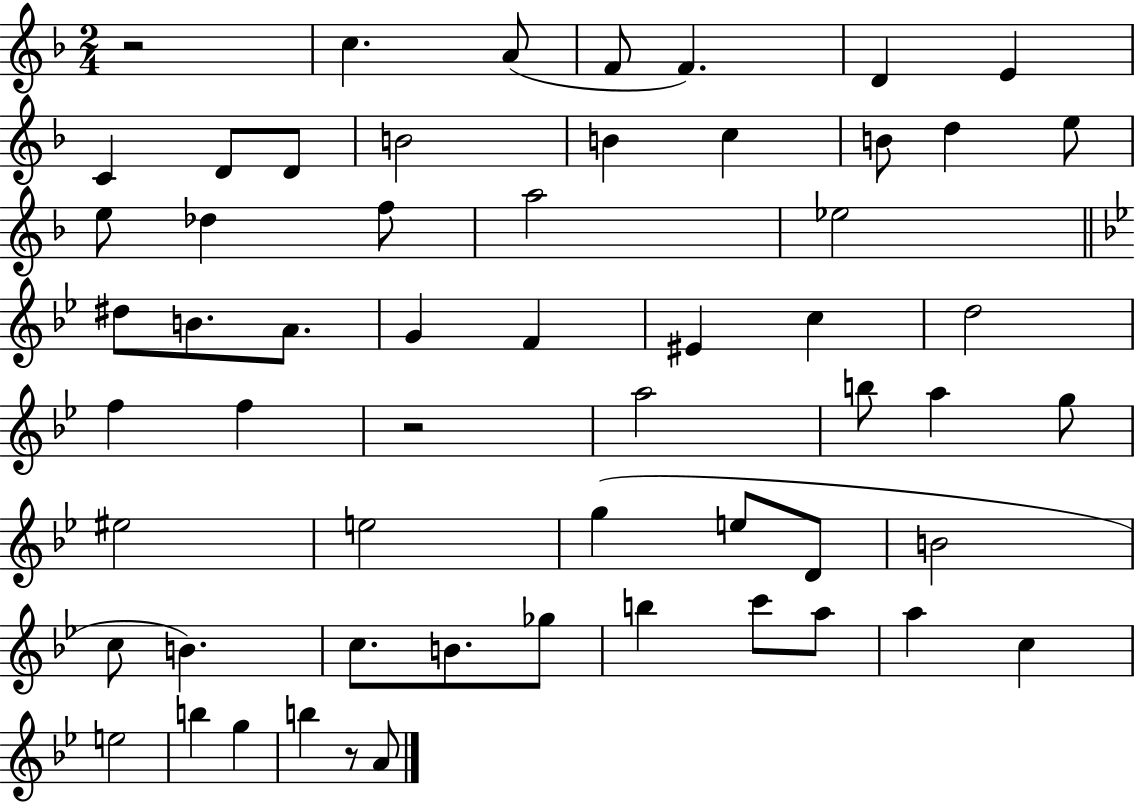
X:1
T:
M:2/4
L:1/8
K:F
z4 | c3 (A | F F3) | D2 E2 |
C2 D D | =B4 | =B2 c2 | =B d2 e |
e _d2 f | a4 | _e4 ||
K:Gm
^d =B3/2 A3/2 | G2 F2 | ^E2 c2 | d4 |
f2 f2 | z4 | a4 | =b a2 g |
^e4 | =e4 | (g2 =e D | =B4 |
c =B3) | c3/2 =B3/2 _g | =b2 c' a | a2 c2 |
=e4 | =b2 g2 | =b2 z A |]